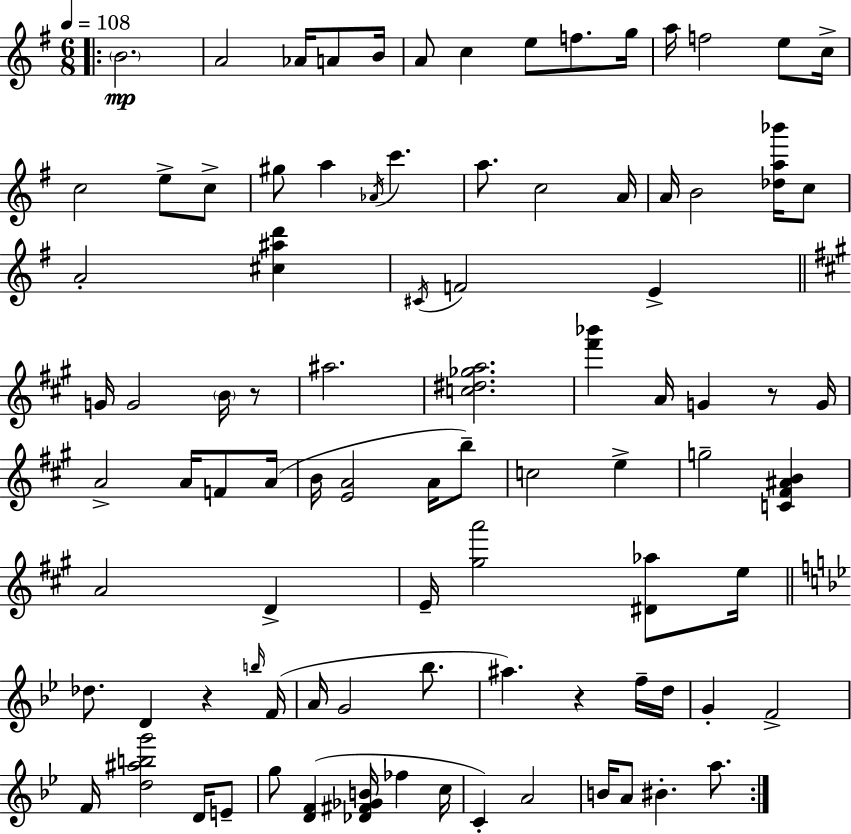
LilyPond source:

{
  \clef treble
  \numericTimeSignature
  \time 6/8
  \key g \major
  \tempo 4 = 108
  \repeat volta 2 { \bar ".|:" \parenthesize b'2.\mp | a'2 aes'16 a'8 b'16 | a'8 c''4 e''8 f''8. g''16 | a''16 f''2 e''8 c''16-> | \break c''2 e''8-> c''8-> | gis''8 a''4 \acciaccatura { aes'16 } c'''4. | a''8. c''2 a'16 | a'16 b'2 <des'' a'' bes'''>16 c''8 | \break a'2-. <cis'' ais'' d'''>4 | \acciaccatura { cis'16 } f'2 e'4-> | \bar "||" \break \key a \major g'16 g'2 \parenthesize b'16 r8 | ais''2. | <c'' dis'' ges'' a''>2. | <fis''' bes'''>4 a'16 g'4 r8 g'16 | \break a'2-> a'16 f'8 a'16( | b'16 <e' a'>2 a'16 b''8--) | c''2 e''4-> | g''2-- <c' fis' ais' b'>4 | \break a'2 d'4-> | e'16-- <gis'' a'''>2 <dis' aes''>8 e''16 | \bar "||" \break \key g \minor des''8. d'4 r4 \grace { b''16 } f'16( | a'16 g'2 bes''8. | ais''4.) r4 f''16-- d''16 | g'4-. f'2-> | \break f'16 <d'' ais'' b'' g'''>2 d'16 e'8-- | g''8 <d' f'>4( <des' fis' ges' b'>16 fes''4 c''16 | c'4-.) a'2 | b'16 a'8 bis'4.-. a''8. | \break }
}